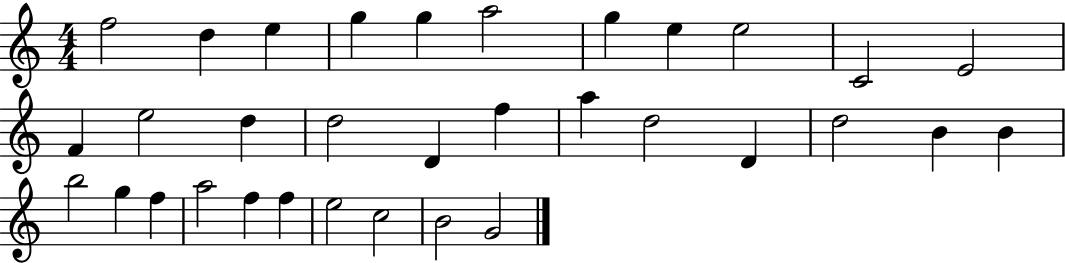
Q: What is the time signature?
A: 4/4